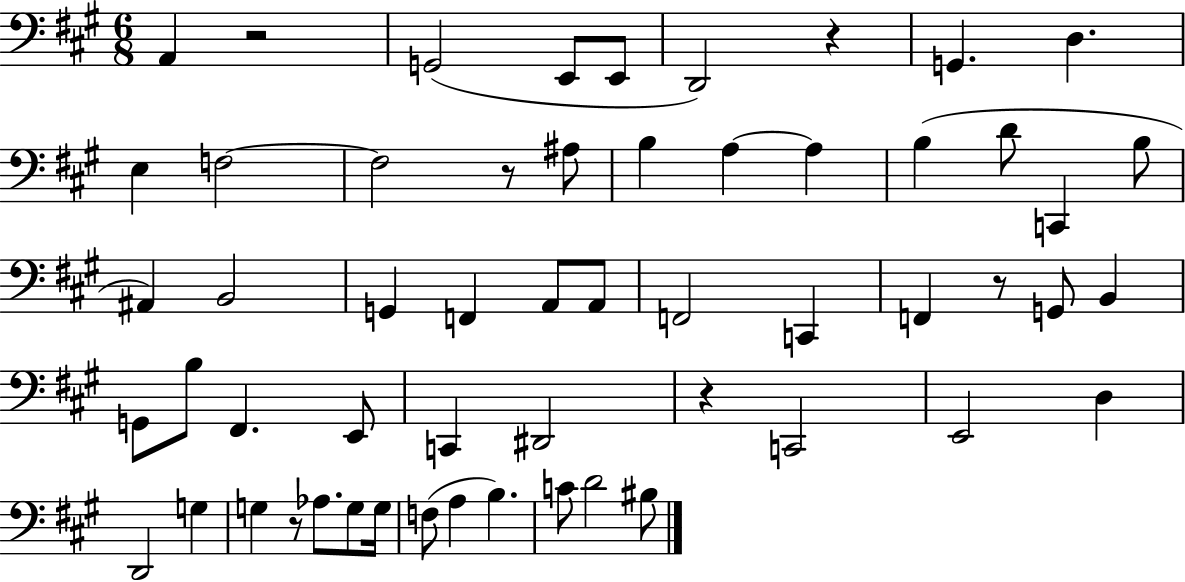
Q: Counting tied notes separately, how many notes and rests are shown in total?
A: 56